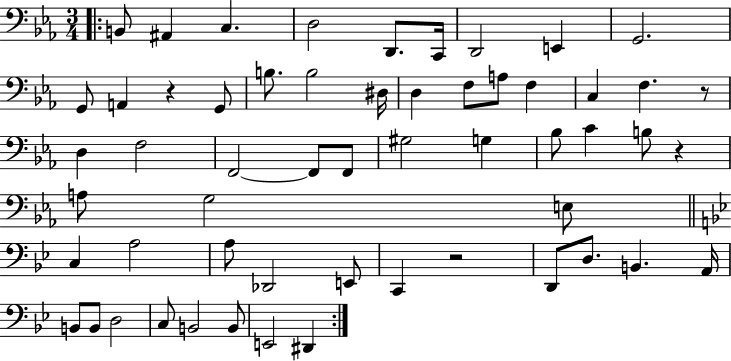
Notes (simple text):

B2/e A#2/q C3/q. D3/h D2/e. C2/s D2/h E2/q G2/h. G2/e A2/q R/q G2/e B3/e. B3/h D#3/s D3/q F3/e A3/e F3/q C3/q F3/q. R/e D3/q F3/h F2/h F2/e F2/e G#3/h G3/q Bb3/e C4/q B3/e R/q A3/e G3/h E3/e C3/q A3/h A3/e Db2/h E2/e C2/q R/h D2/e D3/e. B2/q. A2/s B2/e B2/e D3/h C3/e B2/h B2/e E2/h D#2/q